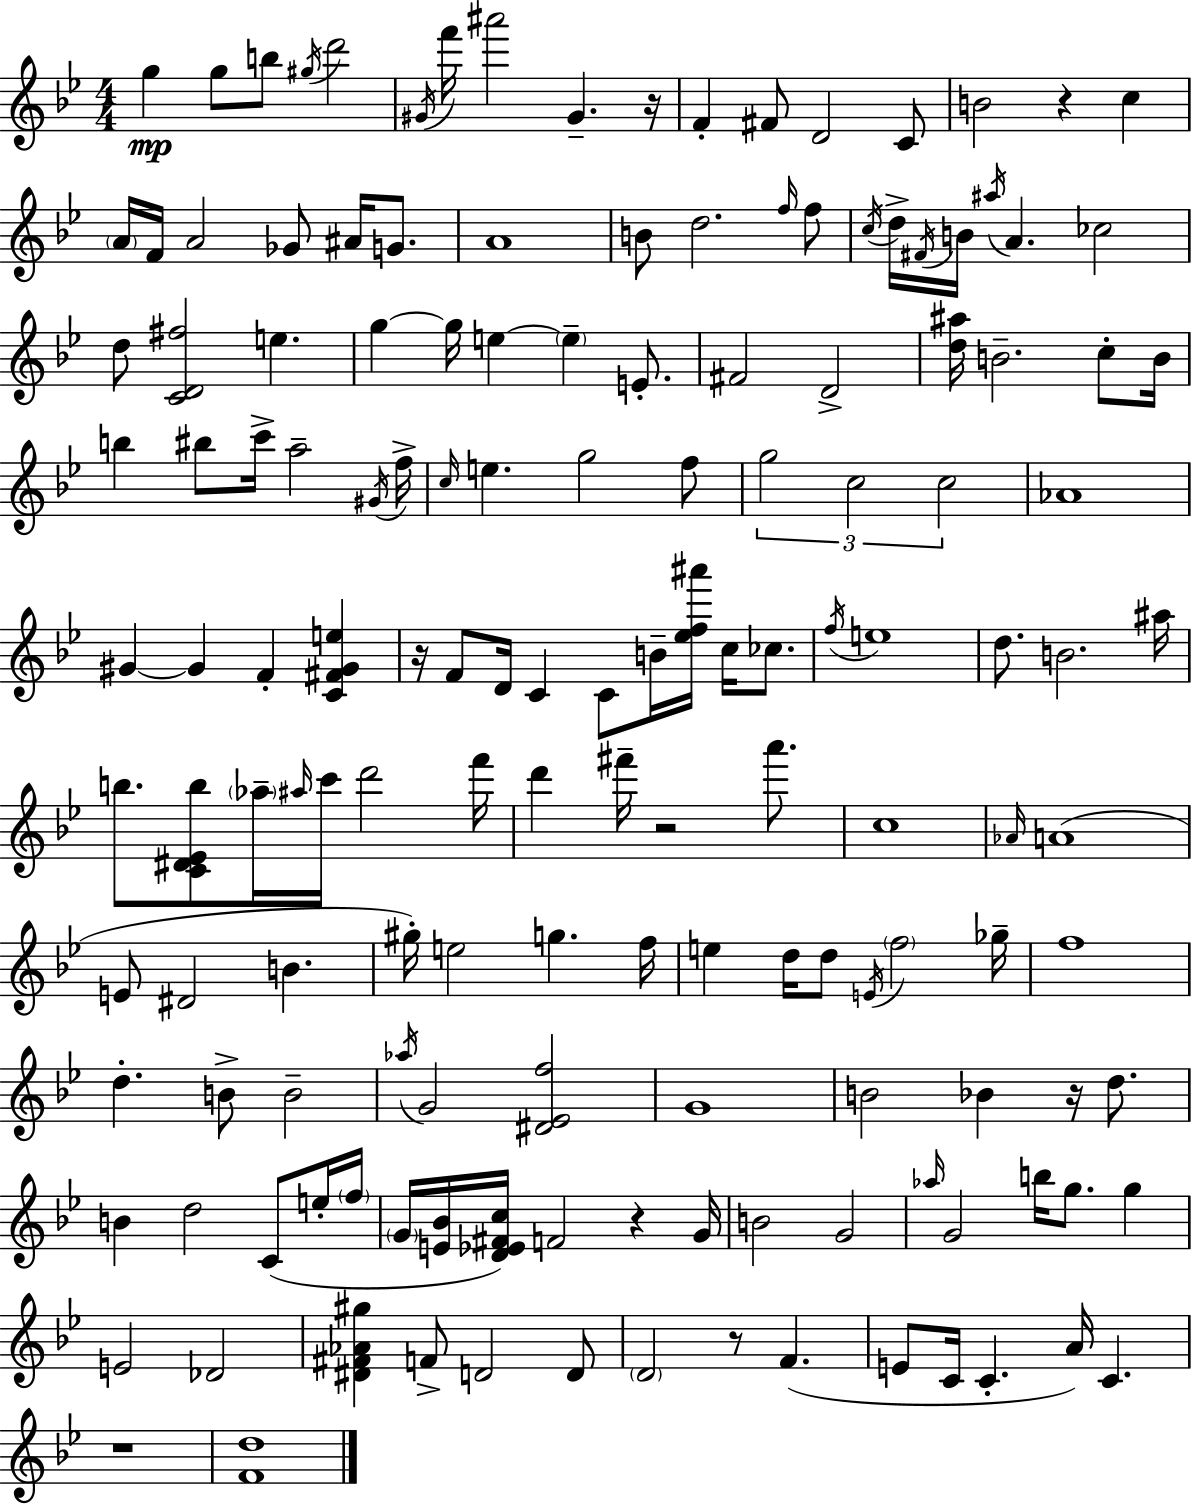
G5/q G5/e B5/e {G#5/s} D6/h {G#4/s} F6/s A#6/h G#4/q. R/s F4/q F#4/e D4/h C4/e B4/h R/q C5/q A4/s F4/s A4/h Gb4/e A#4/s G4/e. A4/w B4/e D5/h. {F5/s} F5/e {C5/s} D5/s {F#4/s} B4/s {A#5/s} A4/q. Cb5/h D5/e [C4,D4,F#5]/h E5/q. G5/q G5/s E5/q E5/q E4/e. F#4/h D4/h [D5,A#5]/s B4/h. C5/e B4/s B5/q B#5/e C6/s A5/h {G#4/s} F5/s {C5/s} E5/q. G5/h F5/e 3(G5/h C5/h C5/h) Ab4/w G#4/q G#4/q F4/q [C4,F#4,G#4,E5]/q R/s F4/e D4/s C4/q C4/e B4/s [Eb5,F5,A#6]/s C5/s Cb5/e. {F5/s} E5/w D5/e. B4/h. A#5/s B5/e. [C4,D#4,Eb4,B5]/e Ab5/s {A#5/s} C6/s D6/h F6/s D6/q F#6/s R/h A6/e. C5/w {Ab4/s} A4/w E4/e D#4/h B4/q. G#5/s E5/h G5/q. F5/s E5/q D5/s D5/e {E4/s} F5/h Gb5/s F5/w D5/q. B4/e B4/h {Ab5/s} G4/h [D#4,Eb4,F5]/h G4/w B4/h Bb4/q R/s D5/e. B4/q D5/h C4/e E5/s F5/s G4/s [E4,Bb4]/s [D4,Eb4,F#4,C5]/s F4/h R/q G4/s B4/h G4/h {Ab5/s} G4/h B5/s G5/e. G5/q E4/h Db4/h [D#4,F#4,Ab4,G#5]/q F4/e D4/h D4/e D4/h R/e F4/q. E4/e C4/s C4/q. A4/s C4/q. R/w [F4,D5]/w